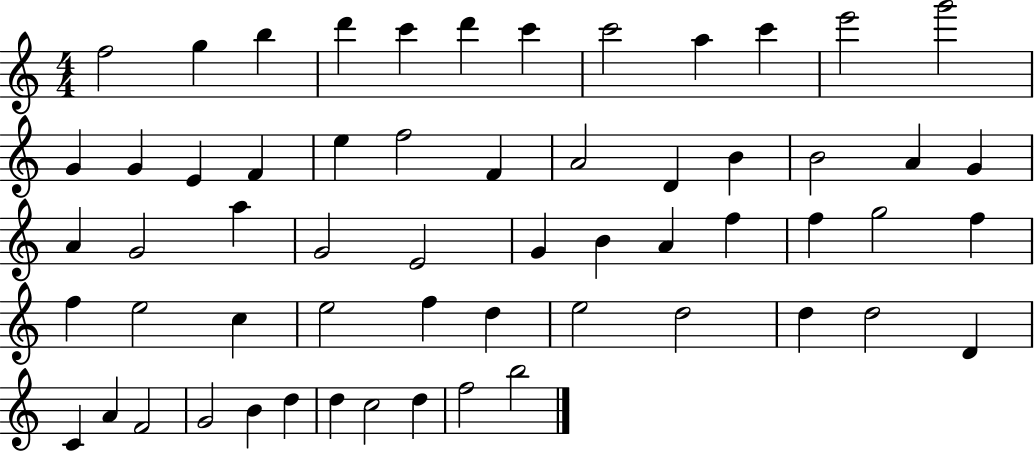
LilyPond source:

{
  \clef treble
  \numericTimeSignature
  \time 4/4
  \key c \major
  f''2 g''4 b''4 | d'''4 c'''4 d'''4 c'''4 | c'''2 a''4 c'''4 | e'''2 g'''2 | \break g'4 g'4 e'4 f'4 | e''4 f''2 f'4 | a'2 d'4 b'4 | b'2 a'4 g'4 | \break a'4 g'2 a''4 | g'2 e'2 | g'4 b'4 a'4 f''4 | f''4 g''2 f''4 | \break f''4 e''2 c''4 | e''2 f''4 d''4 | e''2 d''2 | d''4 d''2 d'4 | \break c'4 a'4 f'2 | g'2 b'4 d''4 | d''4 c''2 d''4 | f''2 b''2 | \break \bar "|."
}